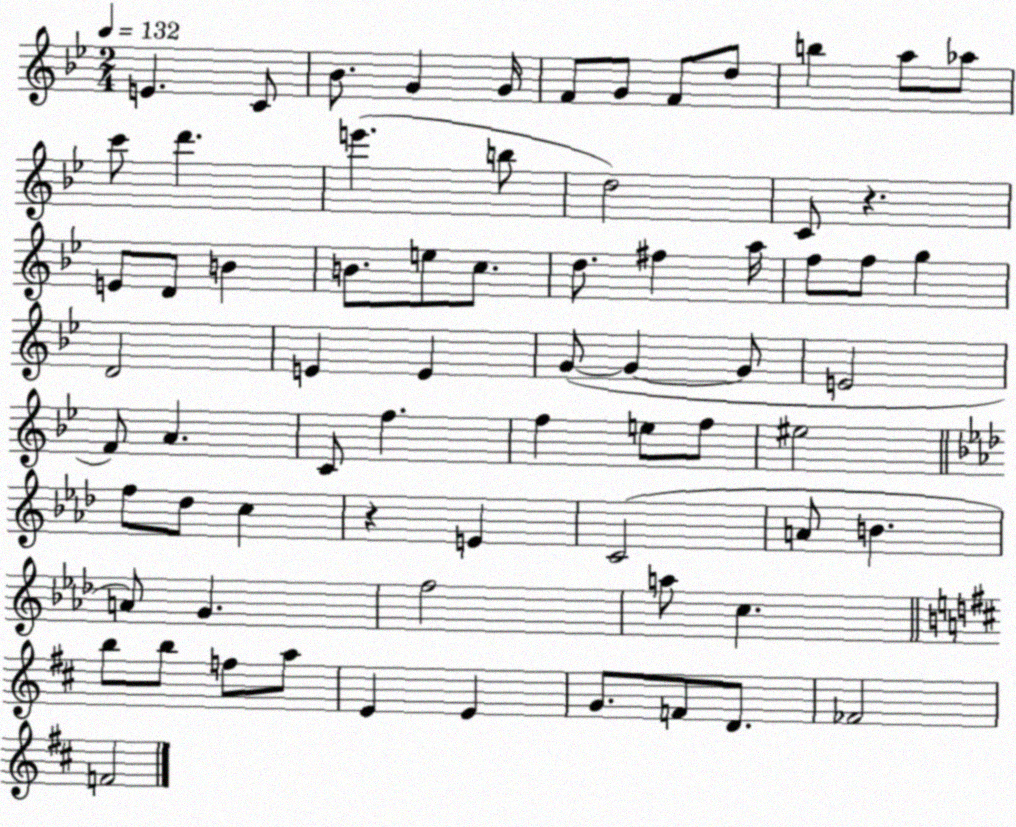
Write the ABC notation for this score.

X:1
T:
M:2/4
L:1/8
Q:1/4=132
K:Bb
=E3 C | B3/2 G2 G/2 | F G F d | =b2 a _a |
c' d'3 | (=e'3 =b | d4) | C z3 |
=E D =B2 | =B3/2 =e c3/2 | d3/2 ^f2 a/2 | f f g2 |
D4 | =E2 =E2 | (G- G2- G | =E4 |
F) A3 | C f3 | f2 =e f | ^e4 ||
K:Ab
f d c2 | z2 =E2 | (C4 | =A =B3 |
=A) G3 | f4 | =a c3 ||
K:Bm
b b =f a | E2 E2 | G3/2 =F D3/2 | _F4 |
=F4 |]